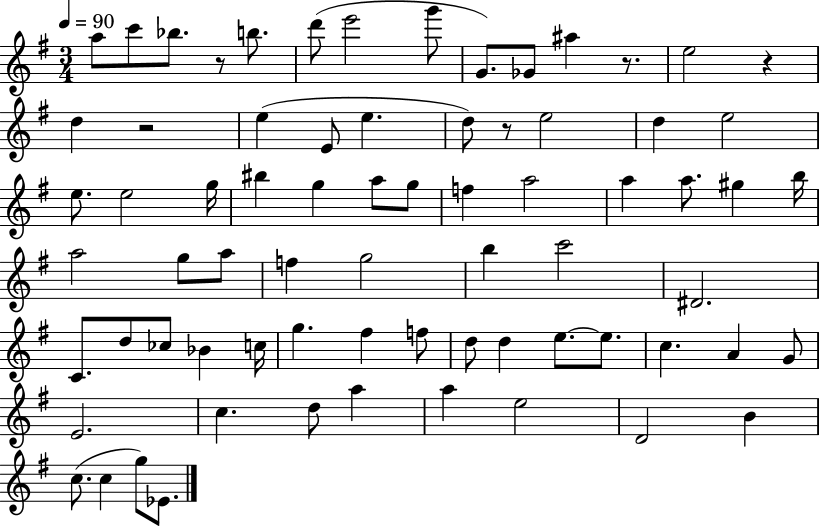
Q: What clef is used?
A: treble